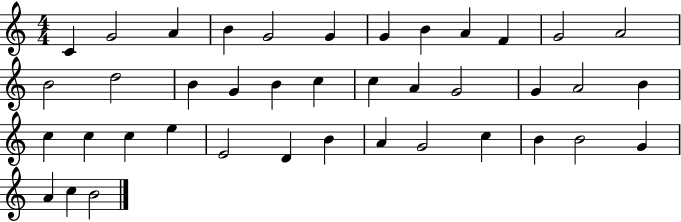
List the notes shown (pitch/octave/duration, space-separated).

C4/q G4/h A4/q B4/q G4/h G4/q G4/q B4/q A4/q F4/q G4/h A4/h B4/h D5/h B4/q G4/q B4/q C5/q C5/q A4/q G4/h G4/q A4/h B4/q C5/q C5/q C5/q E5/q E4/h D4/q B4/q A4/q G4/h C5/q B4/q B4/h G4/q A4/q C5/q B4/h